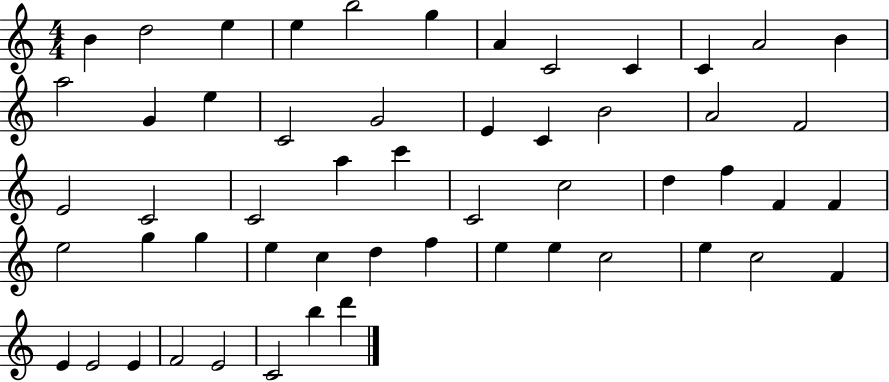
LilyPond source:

{
  \clef treble
  \numericTimeSignature
  \time 4/4
  \key c \major
  b'4 d''2 e''4 | e''4 b''2 g''4 | a'4 c'2 c'4 | c'4 a'2 b'4 | \break a''2 g'4 e''4 | c'2 g'2 | e'4 c'4 b'2 | a'2 f'2 | \break e'2 c'2 | c'2 a''4 c'''4 | c'2 c''2 | d''4 f''4 f'4 f'4 | \break e''2 g''4 g''4 | e''4 c''4 d''4 f''4 | e''4 e''4 c''2 | e''4 c''2 f'4 | \break e'4 e'2 e'4 | f'2 e'2 | c'2 b''4 d'''4 | \bar "|."
}